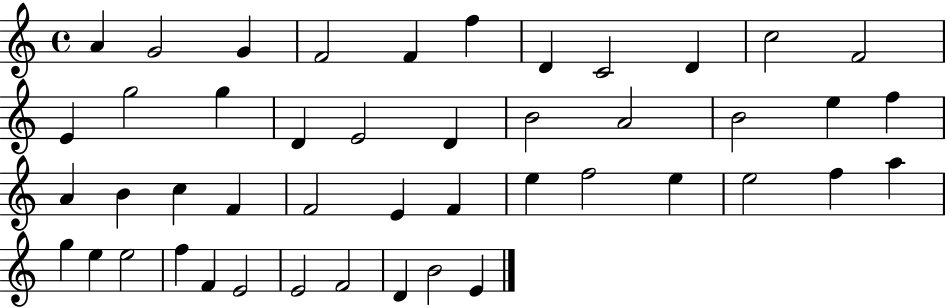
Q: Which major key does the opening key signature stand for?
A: C major